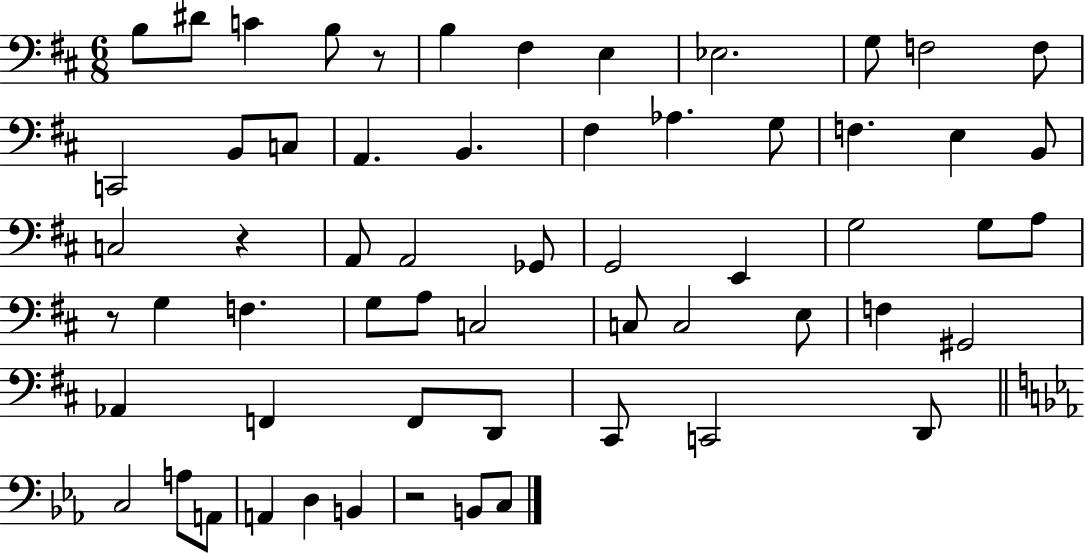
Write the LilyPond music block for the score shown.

{
  \clef bass
  \numericTimeSignature
  \time 6/8
  \key d \major
  b8 dis'8 c'4 b8 r8 | b4 fis4 e4 | ees2. | g8 f2 f8 | \break c,2 b,8 c8 | a,4. b,4. | fis4 aes4. g8 | f4. e4 b,8 | \break c2 r4 | a,8 a,2 ges,8 | g,2 e,4 | g2 g8 a8 | \break r8 g4 f4. | g8 a8 c2 | c8 c2 e8 | f4 gis,2 | \break aes,4 f,4 f,8 d,8 | cis,8 c,2 d,8 | \bar "||" \break \key c \minor c2 a8 a,8 | a,4 d4 b,4 | r2 b,8 c8 | \bar "|."
}